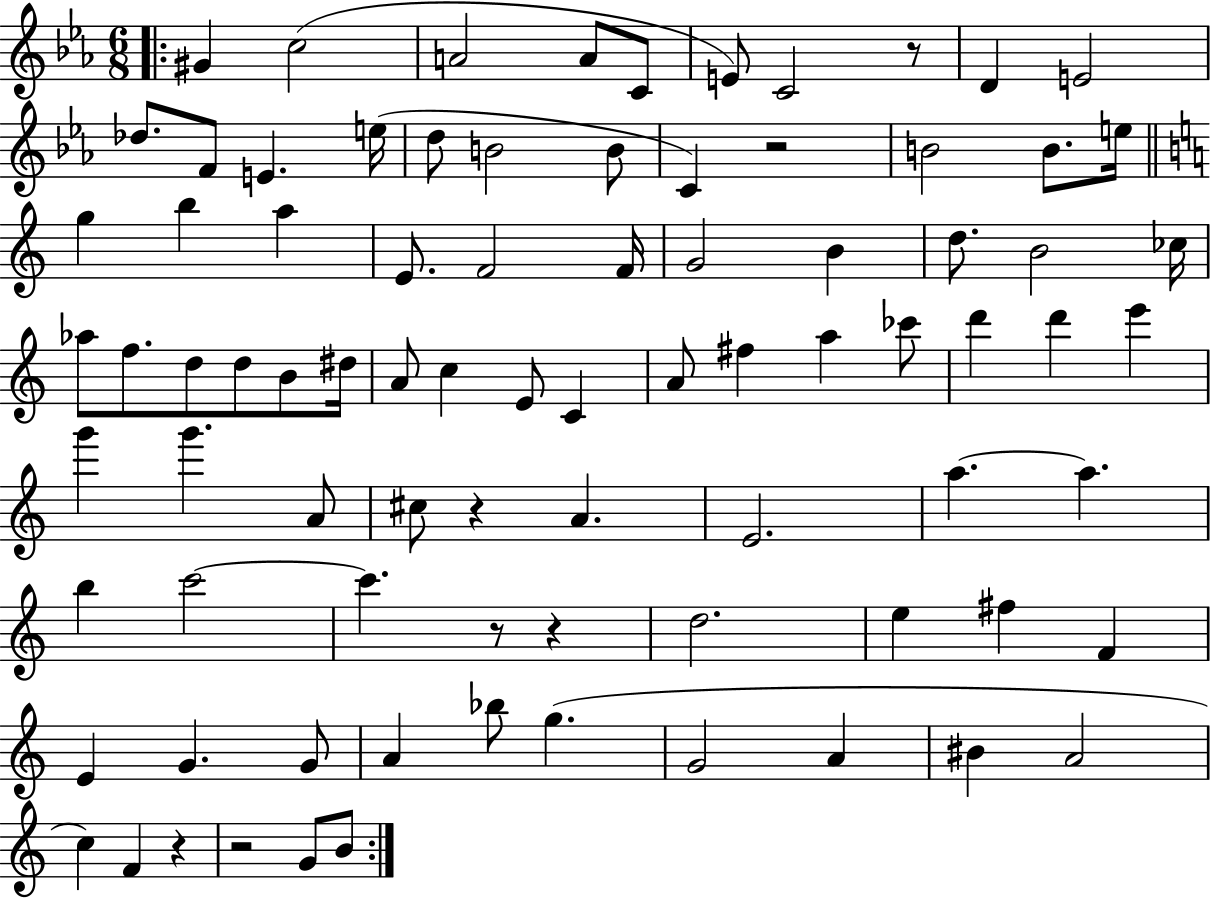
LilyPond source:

{
  \clef treble
  \numericTimeSignature
  \time 6/8
  \key ees \major
  \repeat volta 2 { \bar ".|:" gis'4 c''2( | a'2 a'8 c'8 | e'8) c'2 r8 | d'4 e'2 | \break des''8. f'8 e'4. e''16( | d''8 b'2 b'8 | c'4) r2 | b'2 b'8. e''16 | \break \bar "||" \break \key c \major g''4 b''4 a''4 | e'8. f'2 f'16 | g'2 b'4 | d''8. b'2 ces''16 | \break aes''8 f''8. d''8 d''8 b'8 dis''16 | a'8 c''4 e'8 c'4 | a'8 fis''4 a''4 ces'''8 | d'''4 d'''4 e'''4 | \break g'''4 g'''4. a'8 | cis''8 r4 a'4. | e'2. | a''4.~ a''4. | \break b''4 c'''2~ | c'''4. r8 r4 | d''2. | e''4 fis''4 f'4 | \break e'4 g'4. g'8 | a'4 bes''8 g''4.( | g'2 a'4 | bis'4 a'2 | \break c''4) f'4 r4 | r2 g'8 b'8 | }
}